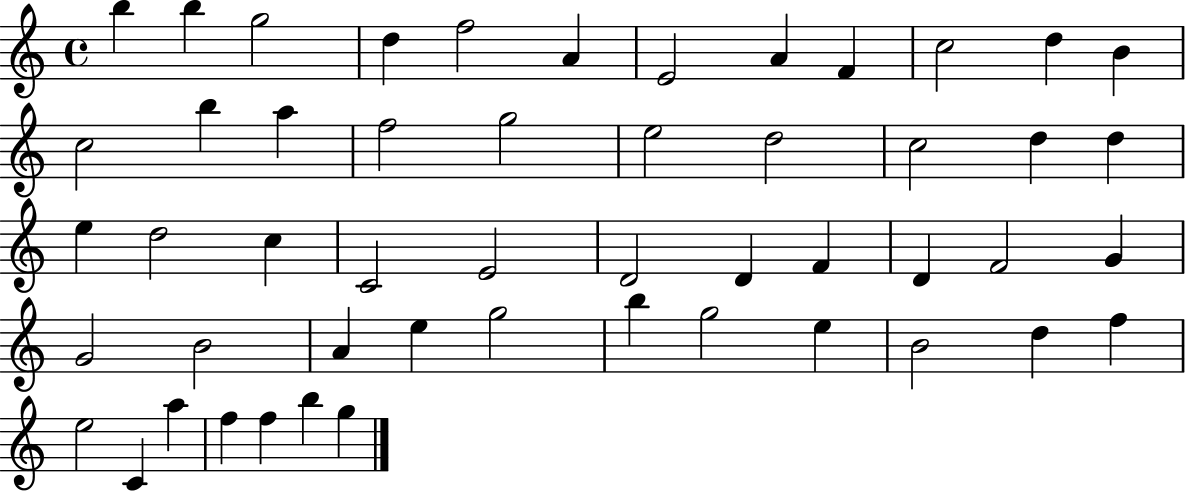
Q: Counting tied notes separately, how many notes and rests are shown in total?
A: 51